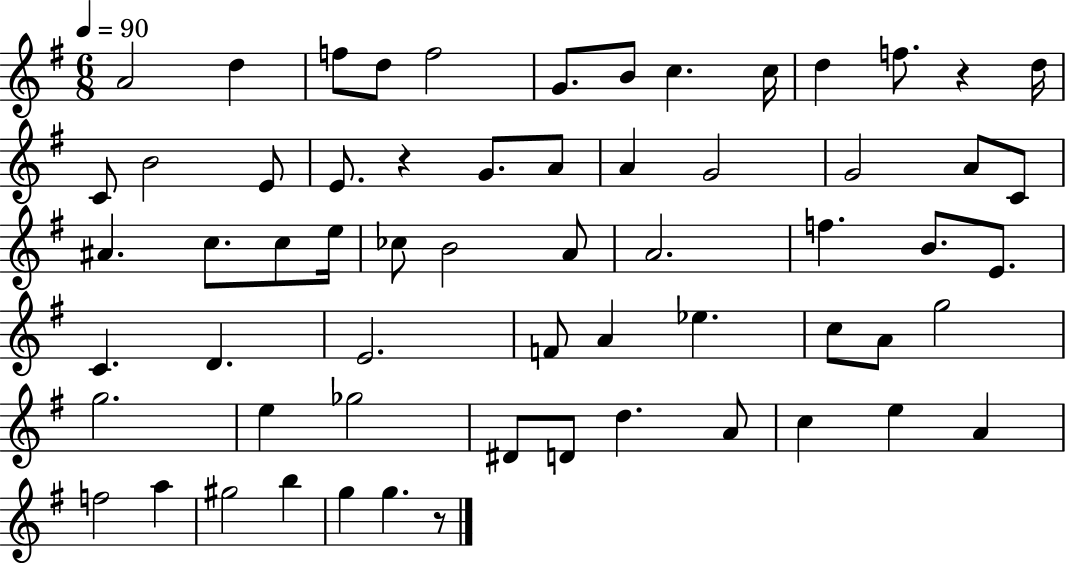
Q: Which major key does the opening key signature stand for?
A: G major